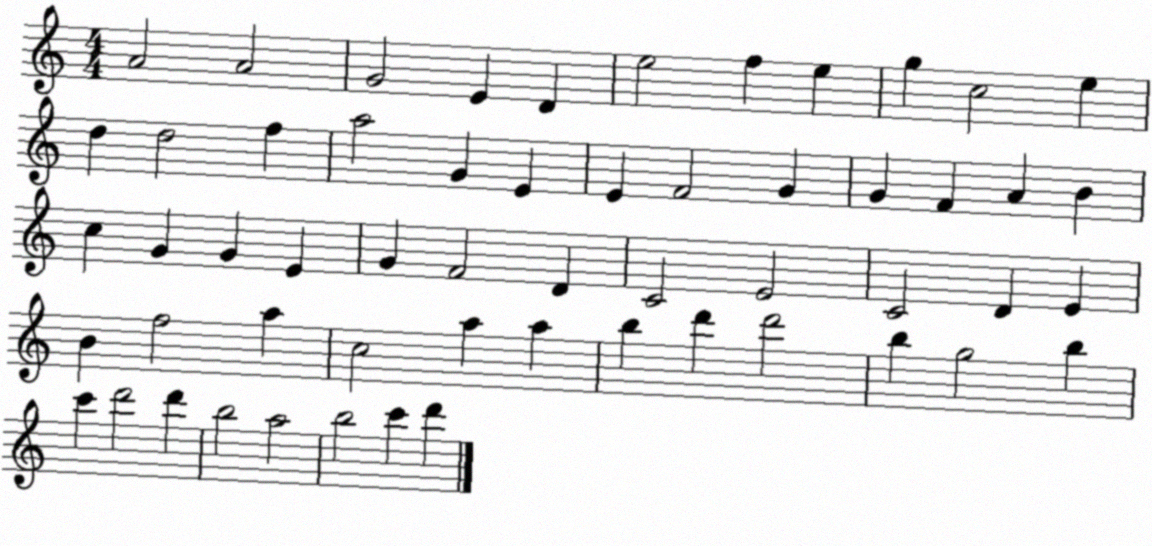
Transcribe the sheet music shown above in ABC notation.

X:1
T:
M:4/4
L:1/8
K:C
A4 A4 | G4 E2 D2 | e4 f2 e2 | g2 c4 e2 |
d2 d4 f2 | a4 G2 E2 | E2 F4 G2 | G2 F2 A2 B2 |
c2 G2 G2 E2 | G2 F4 D2 | C4 E4 | C4 D2 E2 |
B2 f4 a2 | c4 a2 a2 | b2 d'2 d'4 | b2 g4 b2 |
c'2 d'4 d'2 | b4 a4 | b4 c'2 d'2 |]